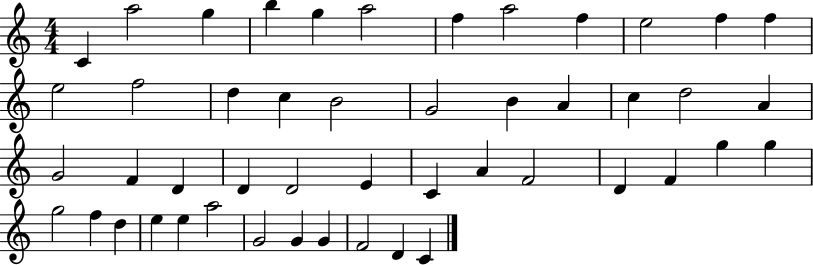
{
  \clef treble
  \numericTimeSignature
  \time 4/4
  \key c \major
  c'4 a''2 g''4 | b''4 g''4 a''2 | f''4 a''2 f''4 | e''2 f''4 f''4 | \break e''2 f''2 | d''4 c''4 b'2 | g'2 b'4 a'4 | c''4 d''2 a'4 | \break g'2 f'4 d'4 | d'4 d'2 e'4 | c'4 a'4 f'2 | d'4 f'4 g''4 g''4 | \break g''2 f''4 d''4 | e''4 e''4 a''2 | g'2 g'4 g'4 | f'2 d'4 c'4 | \break \bar "|."
}